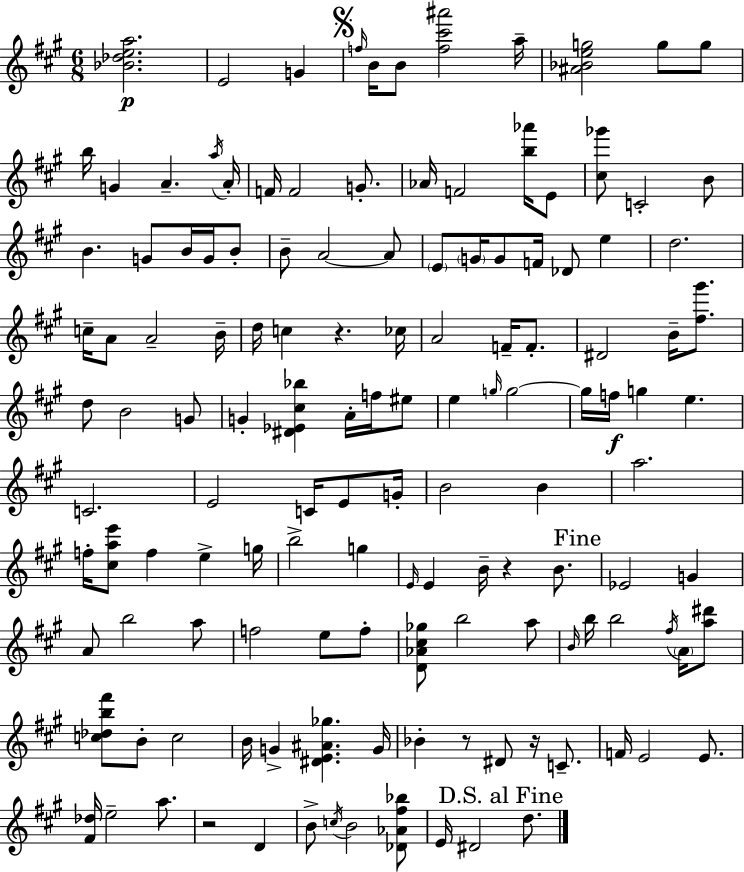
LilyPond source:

{
  \clef treble
  \numericTimeSignature
  \time 6/8
  \key a \major
  <bes' des'' e'' a''>2.\p | e'2 g'4 | \mark \markup { \musicglyph "scripts.segno" } \grace { f''16 } b'16 b'8 <f'' cis''' ais'''>2 a''16-- | <ais' bes' e'' g''>2 g''8 g''8 | \break b''16 g'4 a'4.-- \acciaccatura { a''16 } a'16-. | f'16 f'2 g'8.-. | aes'16 f'2 <b'' aes'''>16 e'8 | <cis'' ges'''>8 c'2-. b'8 | \break b'4. g'8 b'16 g'16 b'8-. | b'8-- a'2~ a'8 | \parenthesize e'8 \parenthesize g'16 g'8 f'16 des'8 e''4 | d''2. | \break c''16-- a'8 a'2-- b'16-- | d''16 c''4 r4. ces''16 | a'2 f'16-- f'8.-. | dis'2 b'16-- <fis'' gis'''>8. | \break d''8 b'2 g'8 | g'4-. <dis' ees' cis'' bes''>4 a'16-. f''16 eis''8 | e''4 \grace { g''16 } g''2~ | g''16 f''16\f g''4 e''4. | \break c'2. | e'2 c'16 e'8 g'16-. | b'2 b'4 | a''2. | \break f''16-. <cis'' a'' e'''>8 f''4 e''4-> g''16 | b''2-> g''4 | \grace { e'16 } e'4 b'16-- r4 b'8. | \once \override Score.RehearsalMark.break-visibility = #begin-of-line-invisible \once \override Score.RehearsalMark.self-alignment-X = #RIGHT \mark "Fine" ees'2 g'4 | \break a'8 b''2 a''8 | f''2 e''8 f''8-. | <d' aes' cis'' ges''>8 b''2 a''8 | \grace { b'16 } b''16 b''2 \acciaccatura { fis''16 } \parenthesize a'16 <a'' dis'''>8 | \break <c'' des'' b'' fis'''>8 b'8-. c''2 | b'16 g'4-> <dis' e' ais' ges''>4. g'16 | bes'4-. r8 dis'8 r16 c'8.-- | f'16 e'2 e'8. | \break <fis' des''>16 e''2-- a''8. | r2 d'4 | b'8-> \acciaccatura { c''16 } b'2 <des' aes' fis'' bes''>8 | e'16 dis'2 d''8. | \break \once \override Score.RehearsalMark.break-visibility = #begin-of-line-invisible \once \override Score.RehearsalMark.self-alignment-X = #RIGHT \mark "D.S. al Fine" \bar "|."
}